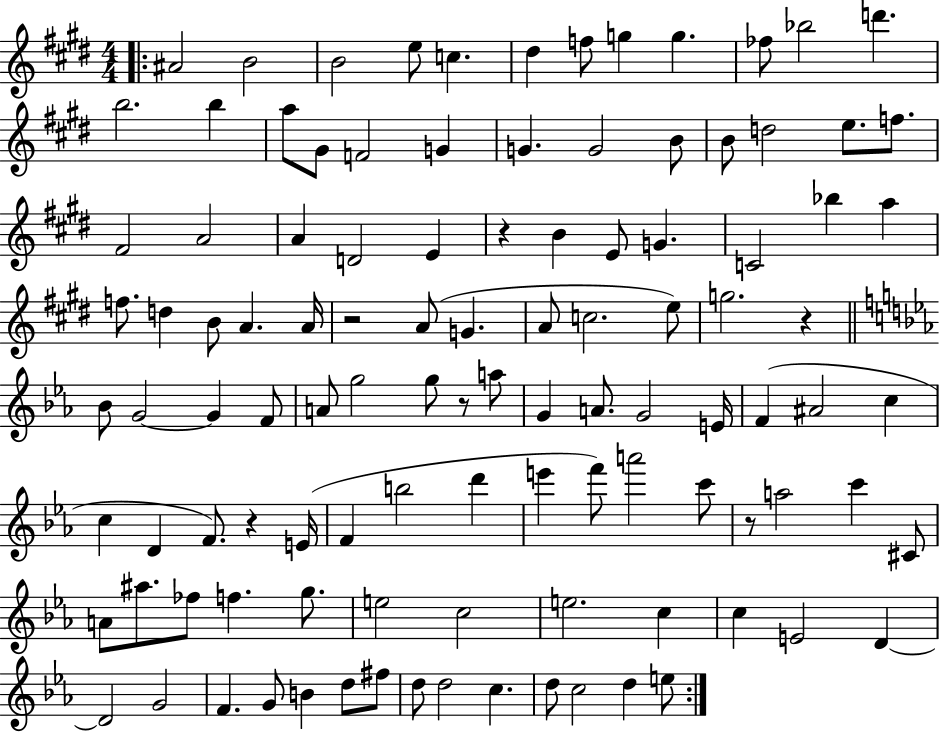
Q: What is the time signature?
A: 4/4